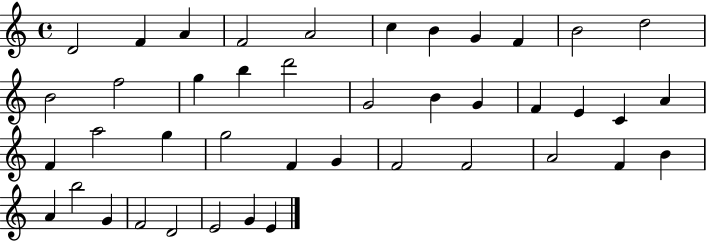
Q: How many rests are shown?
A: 0